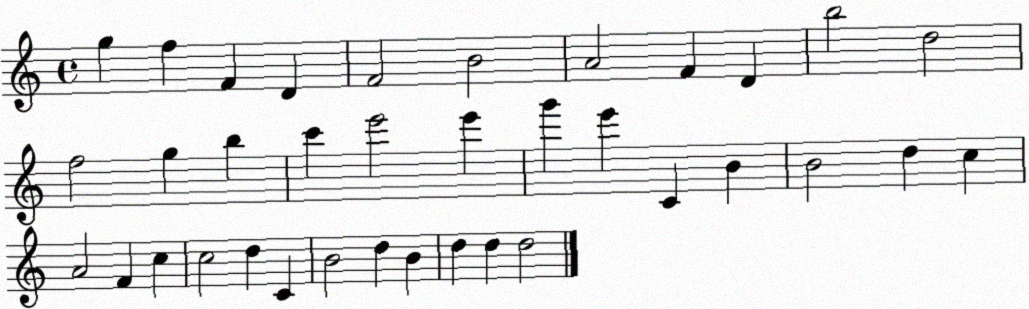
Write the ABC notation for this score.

X:1
T:
M:C
L:1/8
K:C
g2 f2 F2 D2 | F4 B4 | A4 F2 D2 | b4 d4 |
f4 g2 b2 | c'2 e'4 e'2 | g'2 e'2 C2 B2 | B4 d2 c2 |
A4 F2 c2 | c4 d2 C2 | B4 d2 B2 | d2 d2 d4 |]